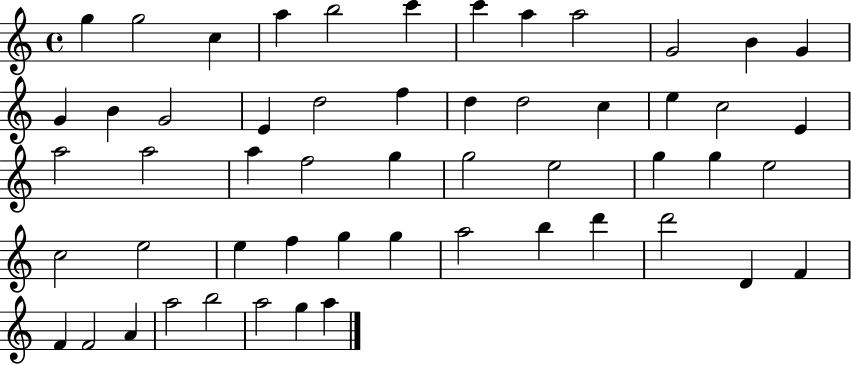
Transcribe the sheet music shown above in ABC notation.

X:1
T:
M:C
L:1/8
K:C
g2 g4 c2 | a2 b4 c'2 | c'2 a2 a4 | G4 B2 G2 |
G2 B2 G4 | E2 d4 f2 | d2 d4 c2 | e2 c4 E2 |
a4 a4 | a2 f4 g2 | g4 e4 | g2 g2 e4 |
c4 e4 | e2 f2 g2 g2 | a4 b2 d'2 | d'4 D2 F2 |
F2 F4 A2 | a4 b4 | a4 g2 a2 |]